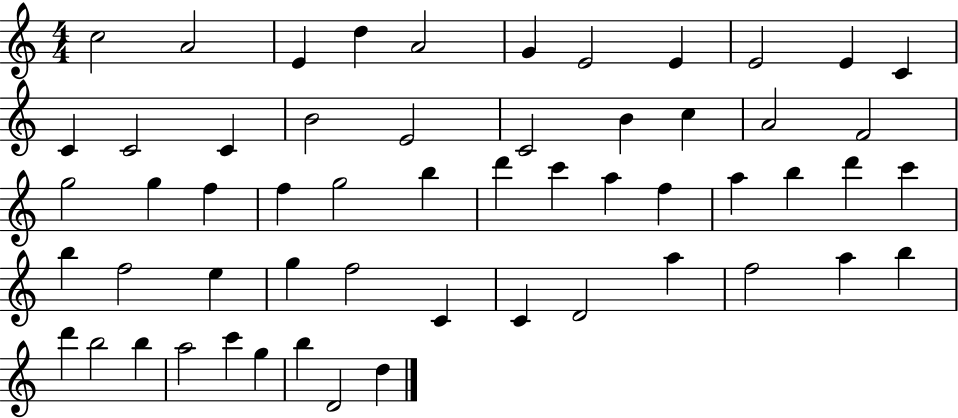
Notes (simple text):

C5/h A4/h E4/q D5/q A4/h G4/q E4/h E4/q E4/h E4/q C4/q C4/q C4/h C4/q B4/h E4/h C4/h B4/q C5/q A4/h F4/h G5/h G5/q F5/q F5/q G5/h B5/q D6/q C6/q A5/q F5/q A5/q B5/q D6/q C6/q B5/q F5/h E5/q G5/q F5/h C4/q C4/q D4/h A5/q F5/h A5/q B5/q D6/q B5/h B5/q A5/h C6/q G5/q B5/q D4/h D5/q